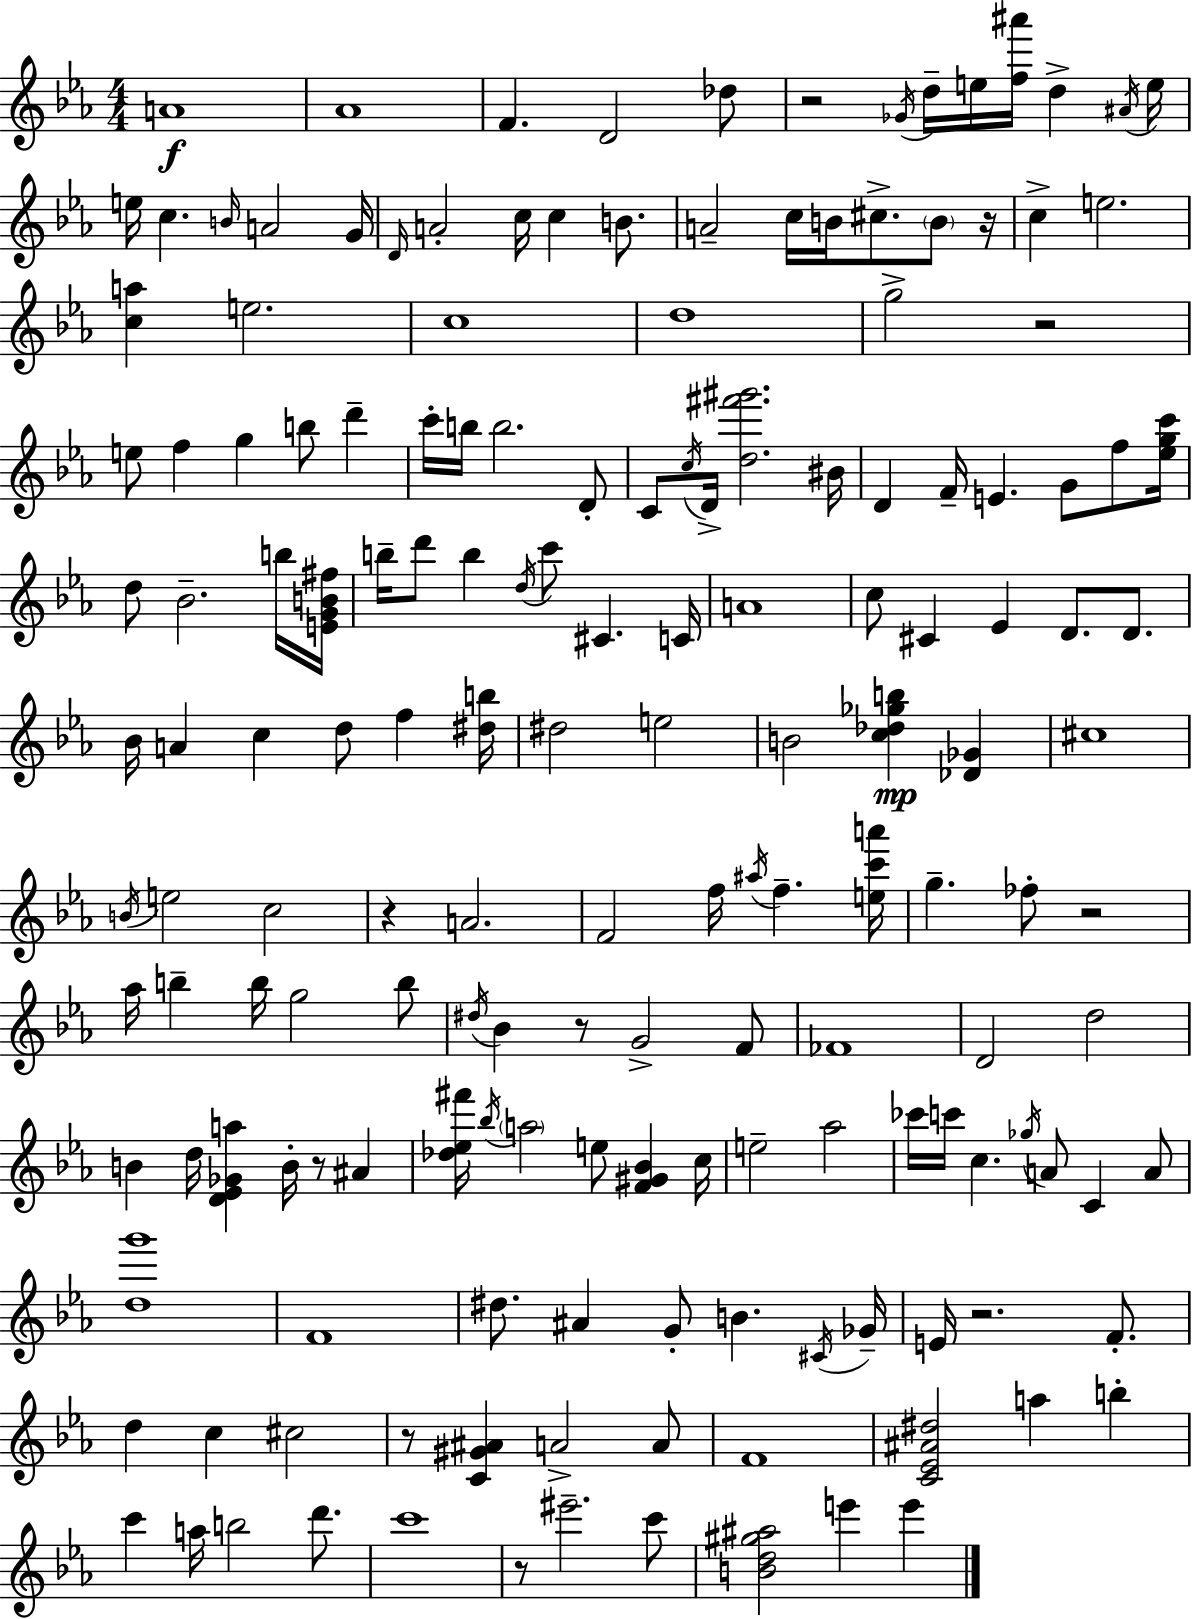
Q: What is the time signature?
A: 4/4